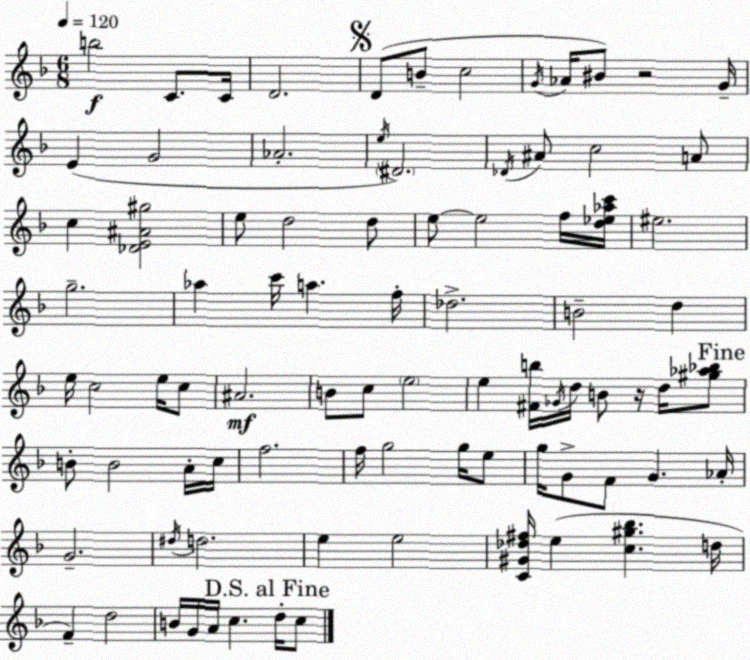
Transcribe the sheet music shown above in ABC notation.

X:1
T:
M:6/8
L:1/8
Q:1/4=120
K:F
!f!=b4 C3/2 C/2 | D6 !segno!| (D !tenuto!=B c4 | {/G/2} _A/2 ^B) z4 !tenuto!G/2 |
(E2 G4 | ._A6 | {/e/2} ^D6) | {/_D/2} ^A c4 =A |
c2 [_DE^A^g]4 | e d4 d | e- e4 f/2 [d_e_ac']/2 | ^e6 |
!tenuto!g6 | _a2 c'/2 =a3 .f/2 | !accent!_d6 | !tenuto!=B4 d2 |
e/2 c4 e/2 c | !mf!^A6 | =B c e4 | e2 [^F=b]/2 {/_G/2} d/2 =B z/2 d/2 [^g_a_b] "^Fine"|
.=B =B4 .A/2 c/2 | f6 | f/2 g4 g/2 e | g/2 !accent!G F G3 ._A/2 |
!tenuto!G6 | {/^d/2} =d6 | e2 e4 | [C^G_d^f]/2 (e2 [c^gb]3 =d/2 |
!tenuto!F2) d4 | =B/2 G/2 A/2 c3 .d/2 c "^D.S. al Fine"|]